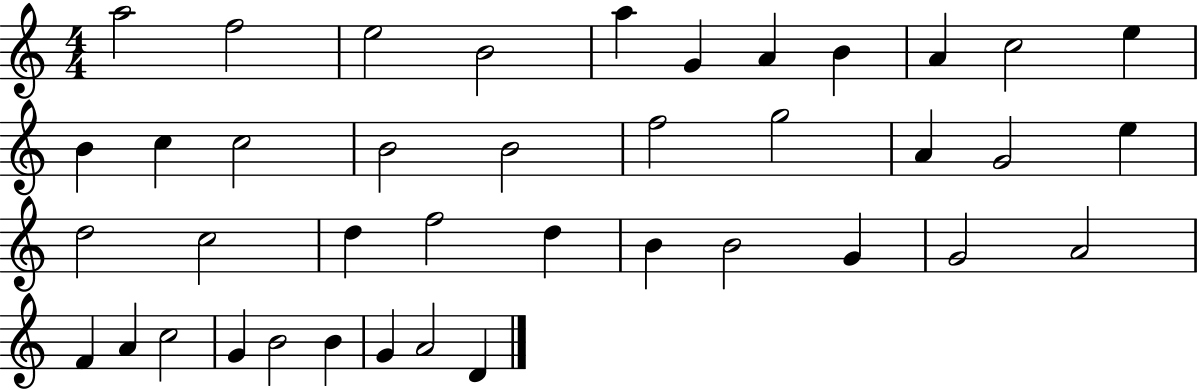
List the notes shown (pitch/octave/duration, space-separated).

A5/h F5/h E5/h B4/h A5/q G4/q A4/q B4/q A4/q C5/h E5/q B4/q C5/q C5/h B4/h B4/h F5/h G5/h A4/q G4/h E5/q D5/h C5/h D5/q F5/h D5/q B4/q B4/h G4/q G4/h A4/h F4/q A4/q C5/h G4/q B4/h B4/q G4/q A4/h D4/q